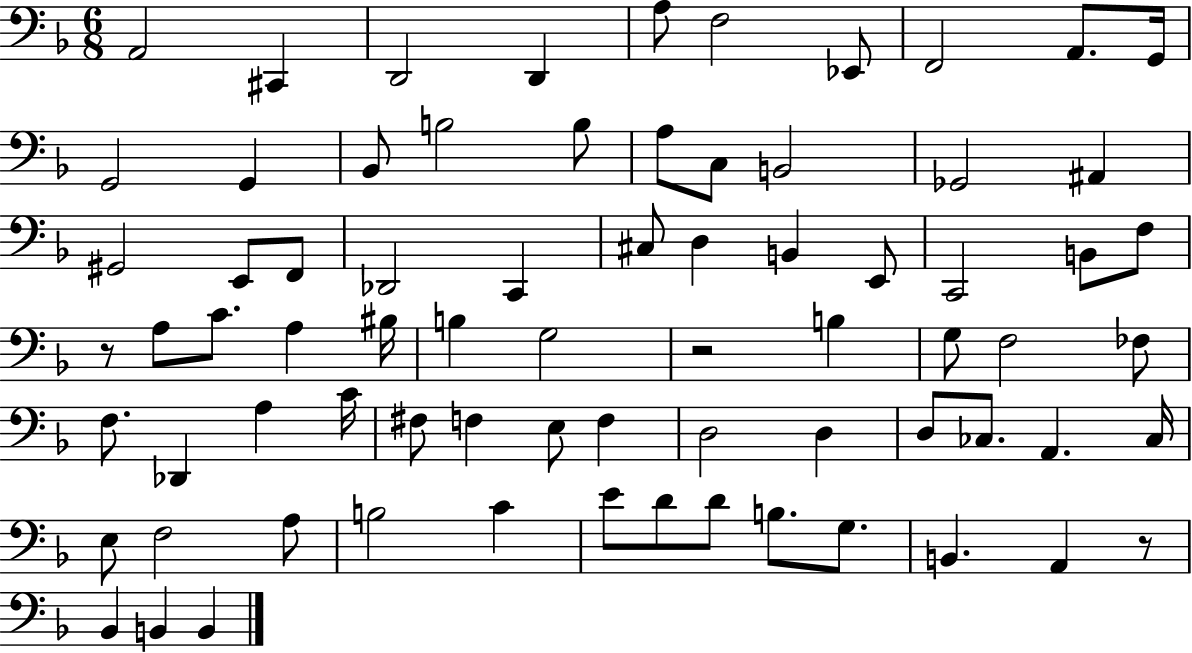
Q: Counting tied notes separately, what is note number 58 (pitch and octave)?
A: F3